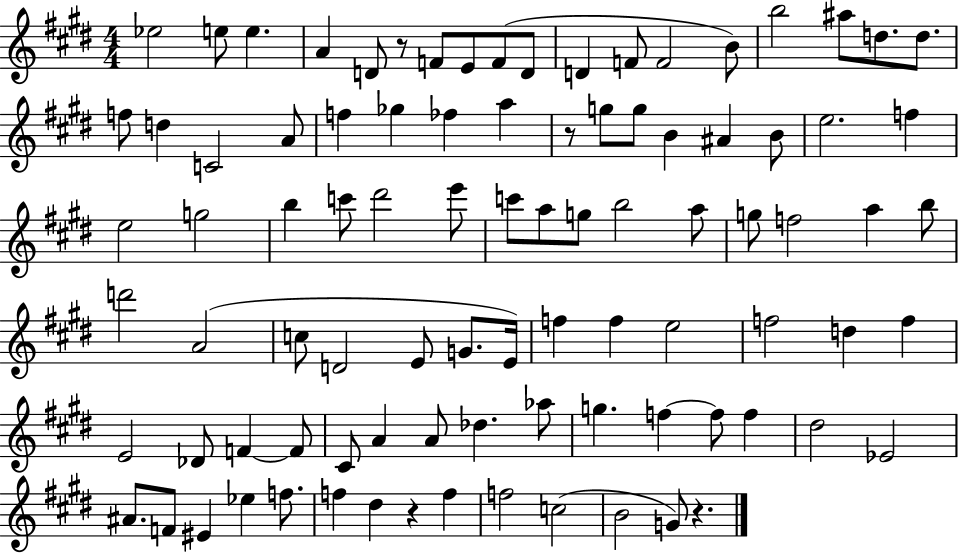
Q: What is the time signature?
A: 4/4